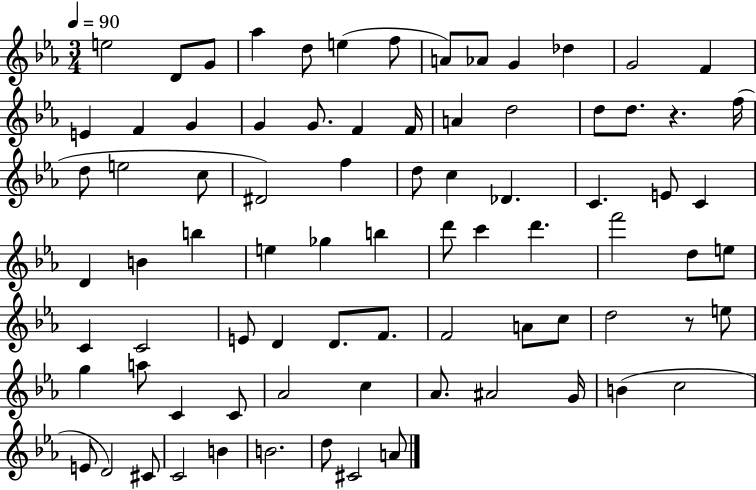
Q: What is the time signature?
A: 3/4